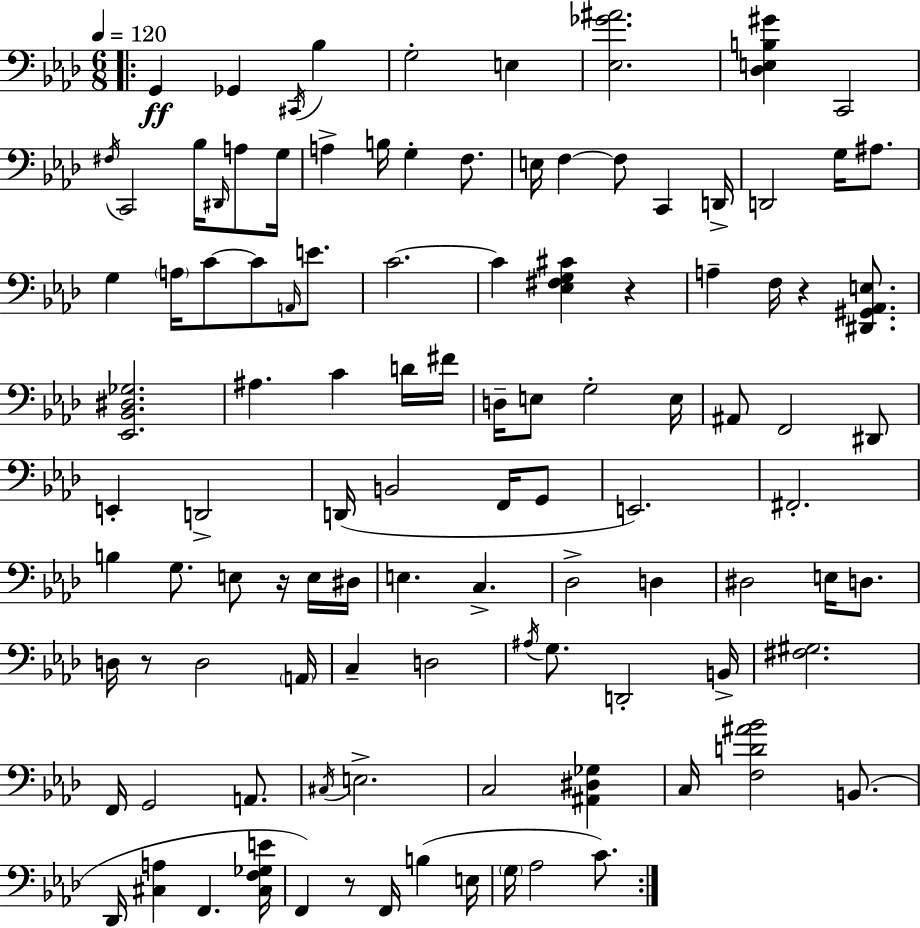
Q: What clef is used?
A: bass